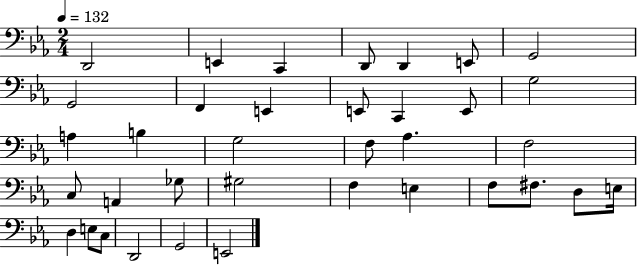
{
  \clef bass
  \numericTimeSignature
  \time 2/4
  \key ees \major
  \tempo 4 = 132
  d,2 | e,4 c,4 | d,8 d,4 e,8 | g,2 | \break g,2 | f,4 e,4 | e,8 c,4 e,8 | g2 | \break a4 b4 | g2 | f8 aes4. | f2 | \break c8 a,4 ges8 | gis2 | f4 e4 | f8 fis8. d8 e16 | \break d4 e8 c8 | d,2 | g,2 | e,2 | \break \bar "|."
}